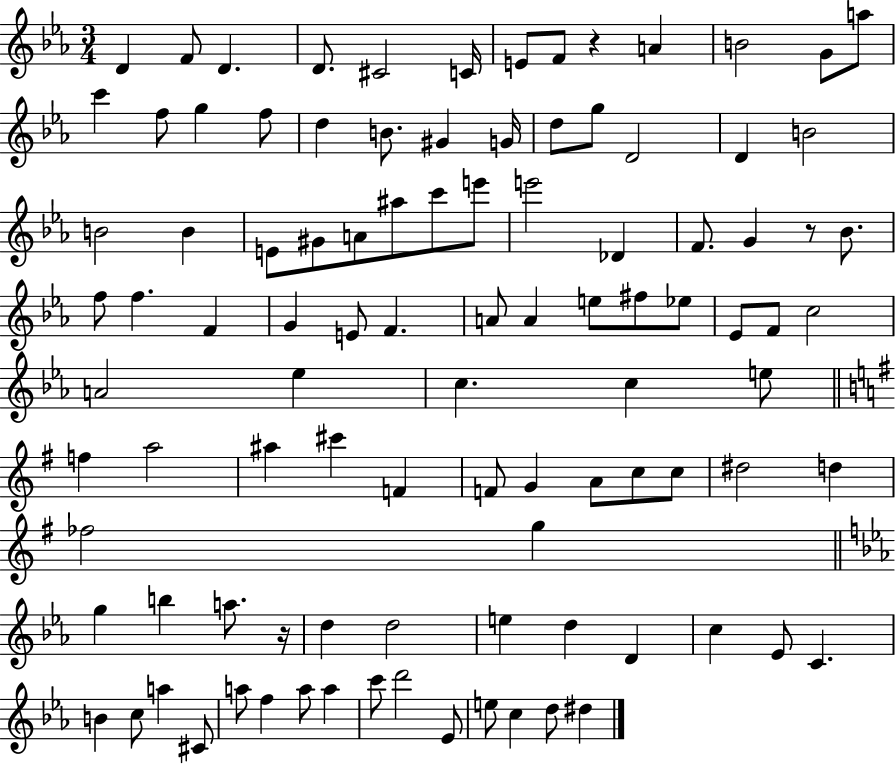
{
  \clef treble
  \numericTimeSignature
  \time 3/4
  \key ees \major
  d'4 f'8 d'4. | d'8. cis'2 c'16 | e'8 f'8 r4 a'4 | b'2 g'8 a''8 | \break c'''4 f''8 g''4 f''8 | d''4 b'8. gis'4 g'16 | d''8 g''8 d'2 | d'4 b'2 | \break b'2 b'4 | e'8 gis'8 a'8 ais''8 c'''8 e'''8 | e'''2 des'4 | f'8. g'4 r8 bes'8. | \break f''8 f''4. f'4 | g'4 e'8 f'4. | a'8 a'4 e''8 fis''8 ees''8 | ees'8 f'8 c''2 | \break a'2 ees''4 | c''4. c''4 e''8 | \bar "||" \break \key g \major f''4 a''2 | ais''4 cis'''4 f'4 | f'8 g'4 a'8 c''8 c''8 | dis''2 d''4 | \break fes''2 g''4 | \bar "||" \break \key ees \major g''4 b''4 a''8. r16 | d''4 d''2 | e''4 d''4 d'4 | c''4 ees'8 c'4. | \break b'4 c''8 a''4 cis'8 | a''8 f''4 a''8 a''4 | c'''8 d'''2 ees'8 | e''8 c''4 d''8 dis''4 | \break \bar "|."
}